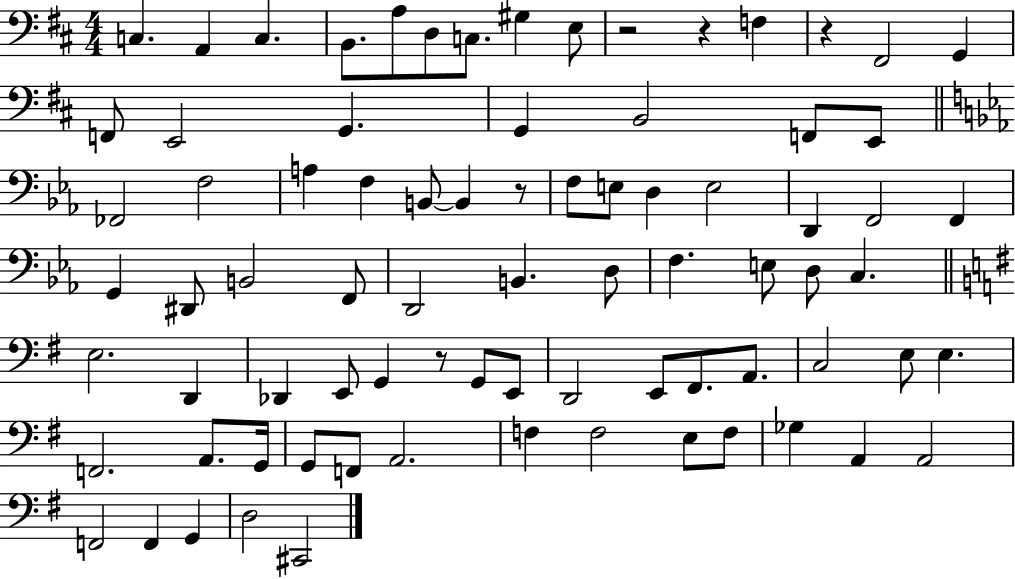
X:1
T:
M:4/4
L:1/8
K:D clef=bass
=C,3 A,,2 =C,3 | B,,3/2 A, D, =C,3/2 ^G,2 E, | z4 z2 =F,2 | z2 F,,4 G,,2 |
=F,, E,,4 G,,3 | G,,2 B,,4 =F,, E,, ||
K:Eb clef=bass
_F,,4 =F,4 | =A,2 F,2 =B,,- =B,,2 z | F, =E, D,2 =E,4 | D,,2 F,,4 F,,2 |
G,,2 ^D,, =B,,4 F,, | D,,4 =B,,3 D, | F,3 =E, D, C,3 ||
K:Em clef=bass
E,6 D,,2 | _D,,2 E,, G,,2 z G,, E,, | D,,4 E,, F,,3/2 A,,3/2 | C,4 E, E,3 |
=F,,6 A,,3/2 G,,/2 | G,, =F,, A,,6 | =F,2 =F,4 E, =F, | _G,2 A,,2 A,,4 |
=F,,4 =F,,2 G,,2 | D,4 ^C,,4 |]